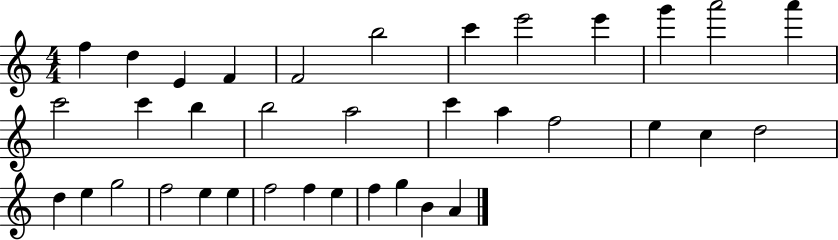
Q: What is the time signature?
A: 4/4